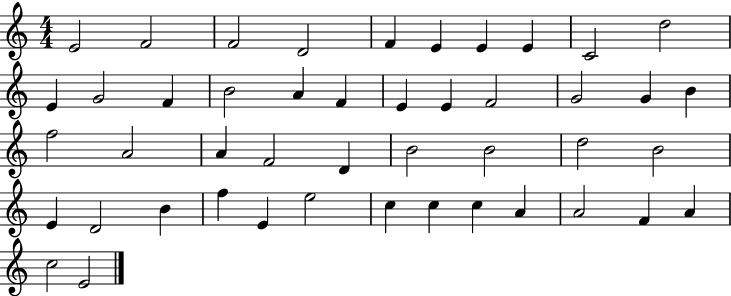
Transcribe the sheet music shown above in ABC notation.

X:1
T:
M:4/4
L:1/8
K:C
E4 F4 | F4 D4 | F2 E2 E2 E2 | C4 d4 |
E2 G4 F2 | B4 A2 F2 | E2 E2 F4 | G4 G2 B2 |
f4 A4 | A2 F4 D2 | B4 B4 | d4 B4 |
E2 D4 B2 | f2 E2 e4 | c2 c2 c2 A2 | A4 F2 A2 |
c4 E4 |]